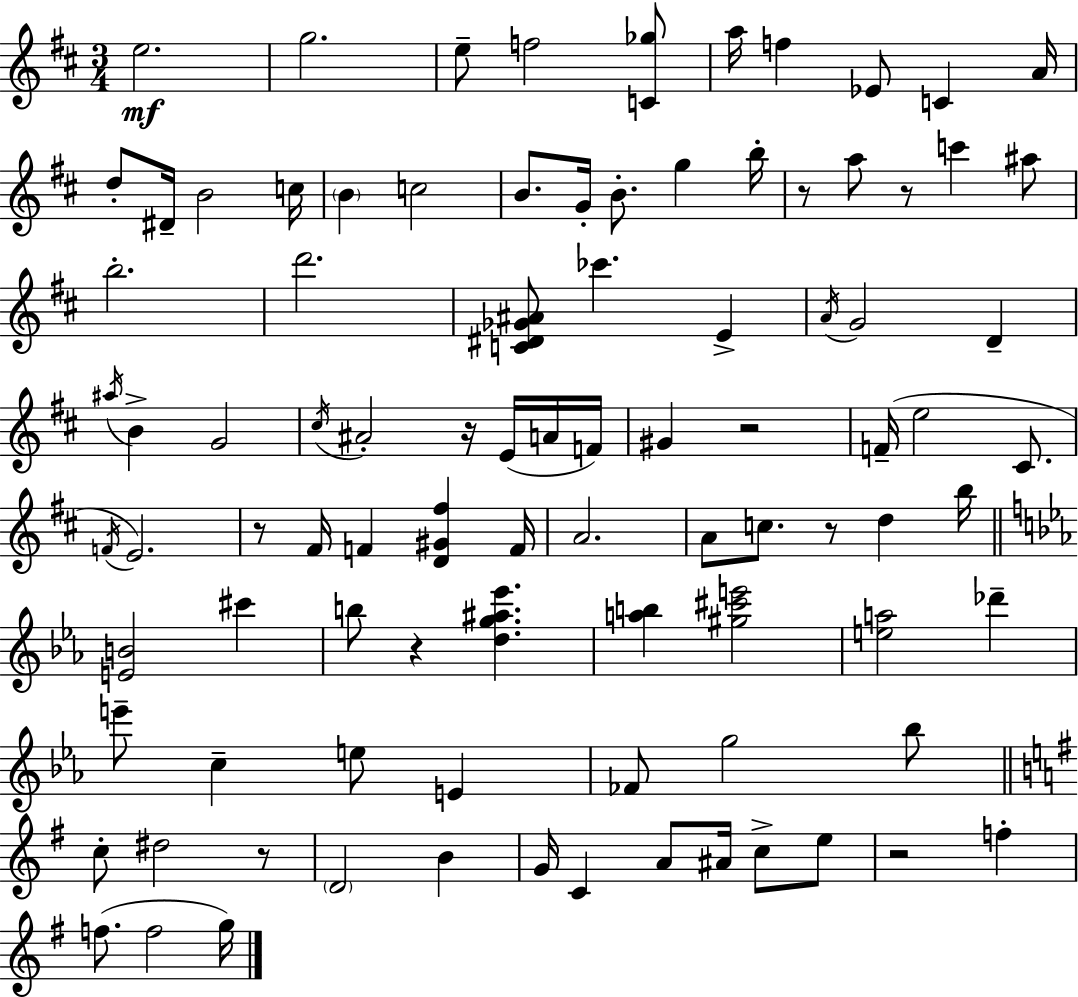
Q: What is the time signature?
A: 3/4